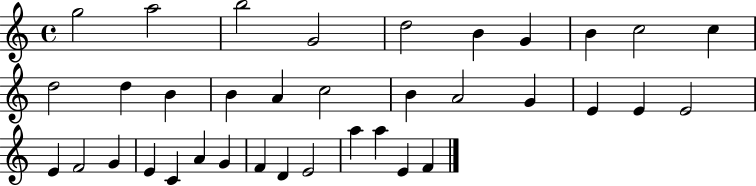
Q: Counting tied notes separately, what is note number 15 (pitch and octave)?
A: A4